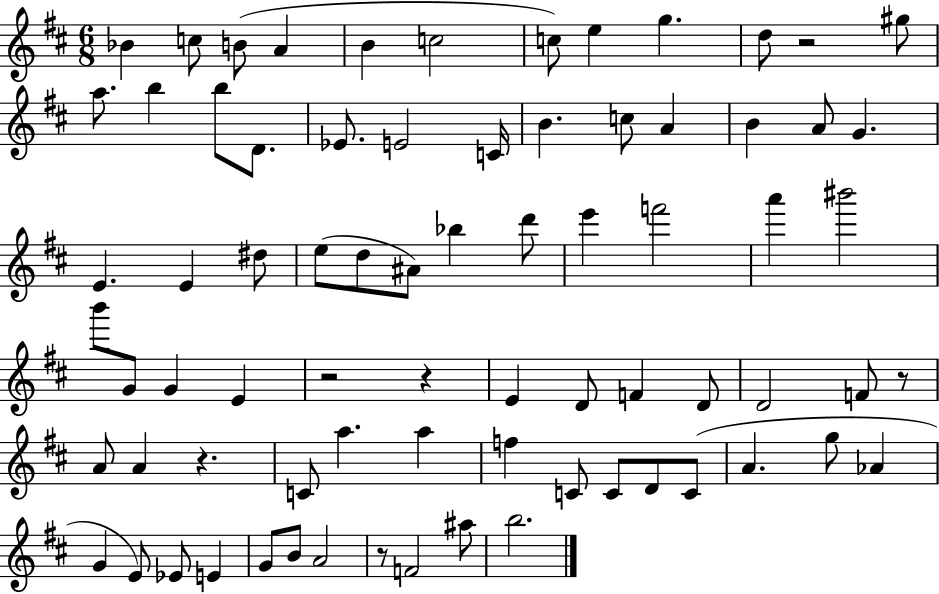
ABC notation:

X:1
T:
M:6/8
L:1/8
K:D
_B2 =c (=B A2 | B2 =c4 | =c) e2 g3 | d z4 ^g |
a3/2 b2 b D3/2 | _E3/2 =E4 =C/2 | B3 =c A2 | B2 A G3 |
E3 E2 ^d | (e d ^A) _b2 d' | e'2 =f'4 | a'2 ^b'4 |
b' G G2 E2 | z4 z2 | E2 D =F2 D | D4 =F z |
A A2 z3 | =C a3 a2 | =f2 =C =C D (=C | A3 g _A2 |
G2 E) _E =E2 | G B A4 | z =F4 ^a | b6 |]